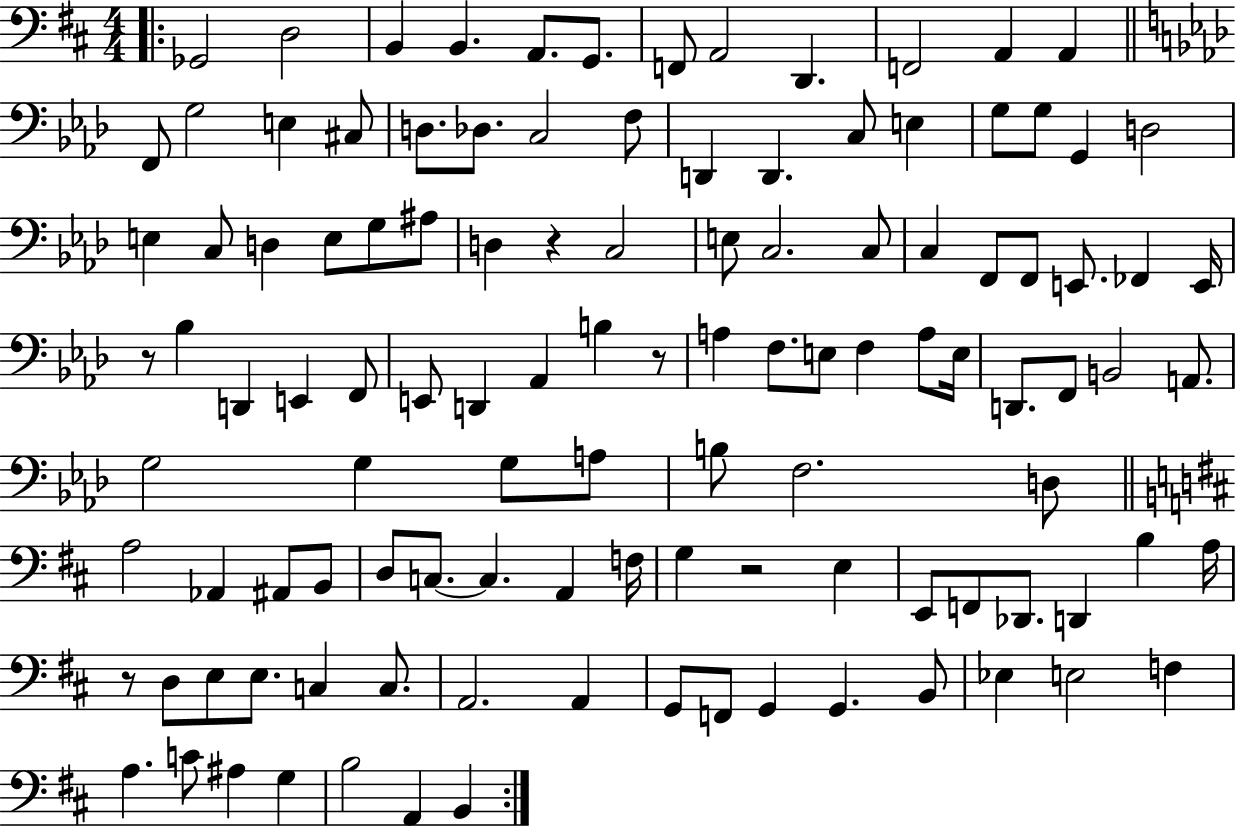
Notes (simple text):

Gb2/h D3/h B2/q B2/q. A2/e. G2/e. F2/e A2/h D2/q. F2/h A2/q A2/q F2/e G3/h E3/q C#3/e D3/e. Db3/e. C3/h F3/e D2/q D2/q. C3/e E3/q G3/e G3/e G2/q D3/h E3/q C3/e D3/q E3/e G3/e A#3/e D3/q R/q C3/h E3/e C3/h. C3/e C3/q F2/e F2/e E2/e. Fb2/q E2/s R/e Bb3/q D2/q E2/q F2/e E2/e D2/q Ab2/q B3/q R/e A3/q F3/e. E3/e F3/q A3/e E3/s D2/e. F2/e B2/h A2/e. G3/h G3/q G3/e A3/e B3/e F3/h. D3/e A3/h Ab2/q A#2/e B2/e D3/e C3/e. C3/q. A2/q F3/s G3/q R/h E3/q E2/e F2/e Db2/e. D2/q B3/q A3/s R/e D3/e E3/e E3/e. C3/q C3/e. A2/h. A2/q G2/e F2/e G2/q G2/q. B2/e Eb3/q E3/h F3/q A3/q. C4/e A#3/q G3/q B3/h A2/q B2/q